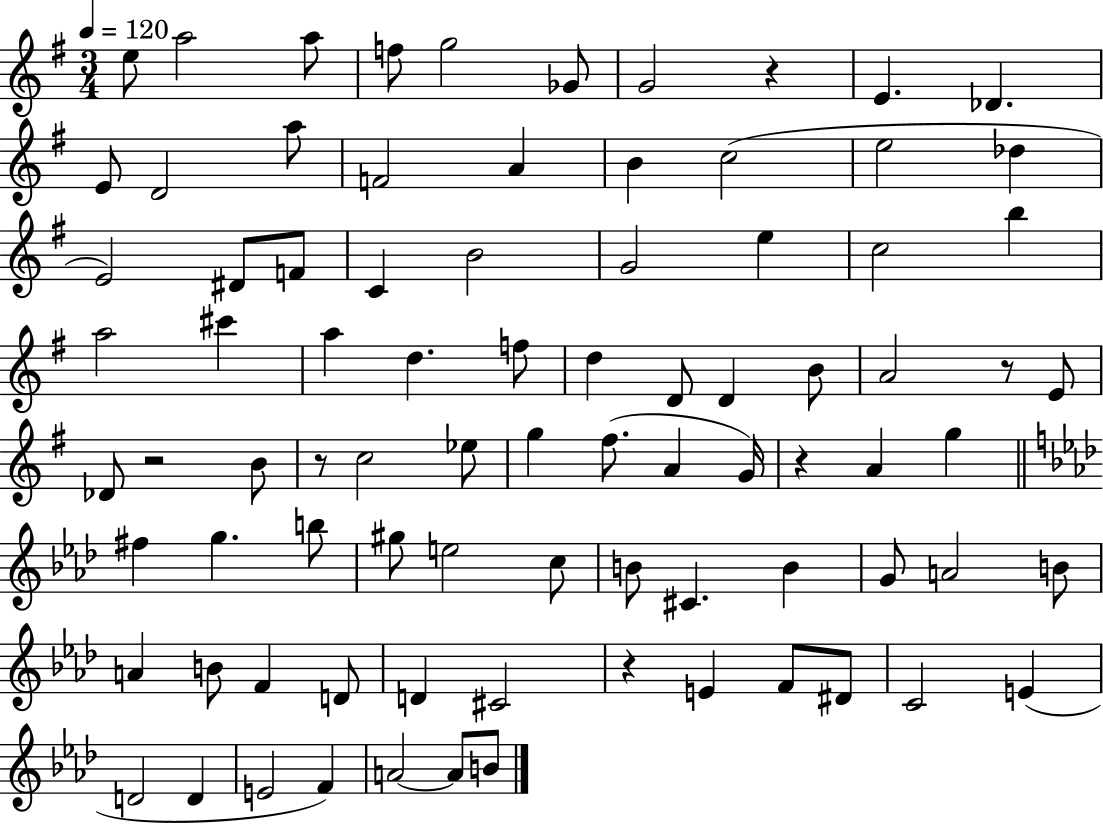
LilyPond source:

{
  \clef treble
  \numericTimeSignature
  \time 3/4
  \key g \major
  \tempo 4 = 120
  e''8 a''2 a''8 | f''8 g''2 ges'8 | g'2 r4 | e'4. des'4. | \break e'8 d'2 a''8 | f'2 a'4 | b'4 c''2( | e''2 des''4 | \break e'2) dis'8 f'8 | c'4 b'2 | g'2 e''4 | c''2 b''4 | \break a''2 cis'''4 | a''4 d''4. f''8 | d''4 d'8 d'4 b'8 | a'2 r8 e'8 | \break des'8 r2 b'8 | r8 c''2 ees''8 | g''4 fis''8.( a'4 g'16) | r4 a'4 g''4 | \break \bar "||" \break \key aes \major fis''4 g''4. b''8 | gis''8 e''2 c''8 | b'8 cis'4. b'4 | g'8 a'2 b'8 | \break a'4 b'8 f'4 d'8 | d'4 cis'2 | r4 e'4 f'8 dis'8 | c'2 e'4( | \break d'2 d'4 | e'2 f'4) | a'2~ a'8 b'8 | \bar "|."
}